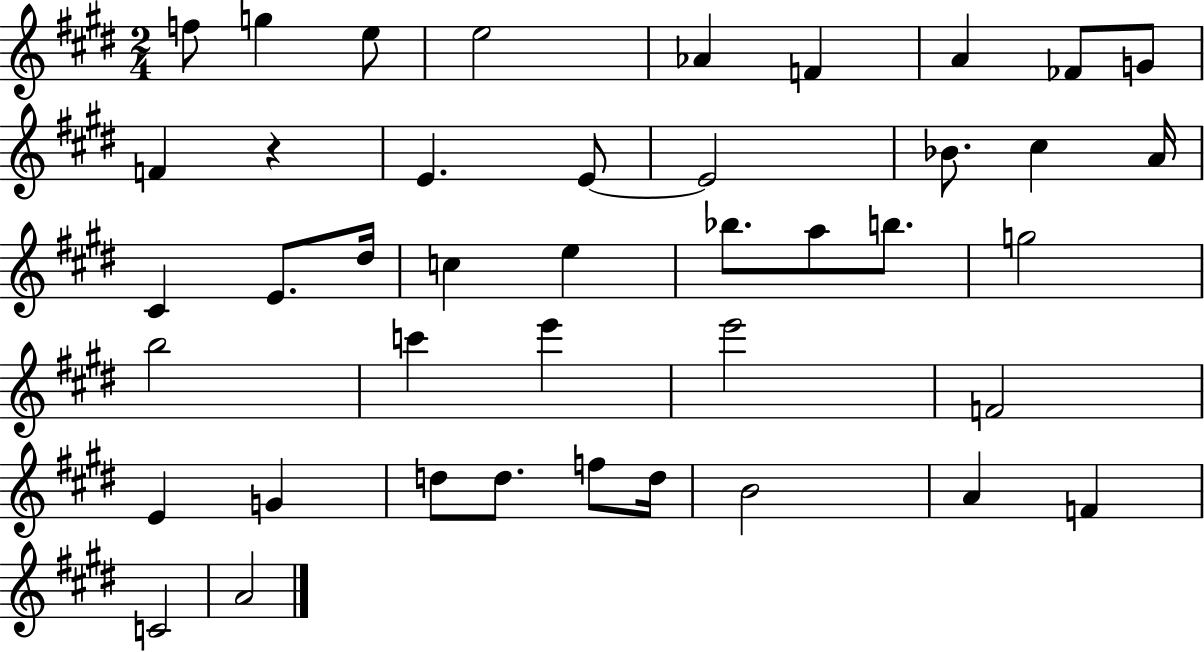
{
  \clef treble
  \numericTimeSignature
  \time 2/4
  \key e \major
  f''8 g''4 e''8 | e''2 | aes'4 f'4 | a'4 fes'8 g'8 | \break f'4 r4 | e'4. e'8~ | e'2 | bes'8. cis''4 a'16 | \break cis'4 e'8. dis''16 | c''4 e''4 | bes''8. a''8 b''8. | g''2 | \break b''2 | c'''4 e'''4 | e'''2 | f'2 | \break e'4 g'4 | d''8 d''8. f''8 d''16 | b'2 | a'4 f'4 | \break c'2 | a'2 | \bar "|."
}